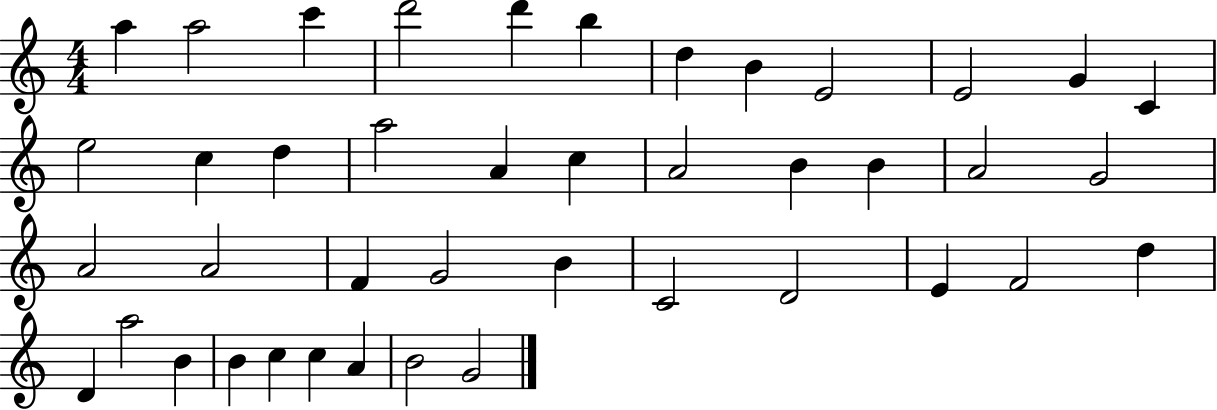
A5/q A5/h C6/q D6/h D6/q B5/q D5/q B4/q E4/h E4/h G4/q C4/q E5/h C5/q D5/q A5/h A4/q C5/q A4/h B4/q B4/q A4/h G4/h A4/h A4/h F4/q G4/h B4/q C4/h D4/h E4/q F4/h D5/q D4/q A5/h B4/q B4/q C5/q C5/q A4/q B4/h G4/h